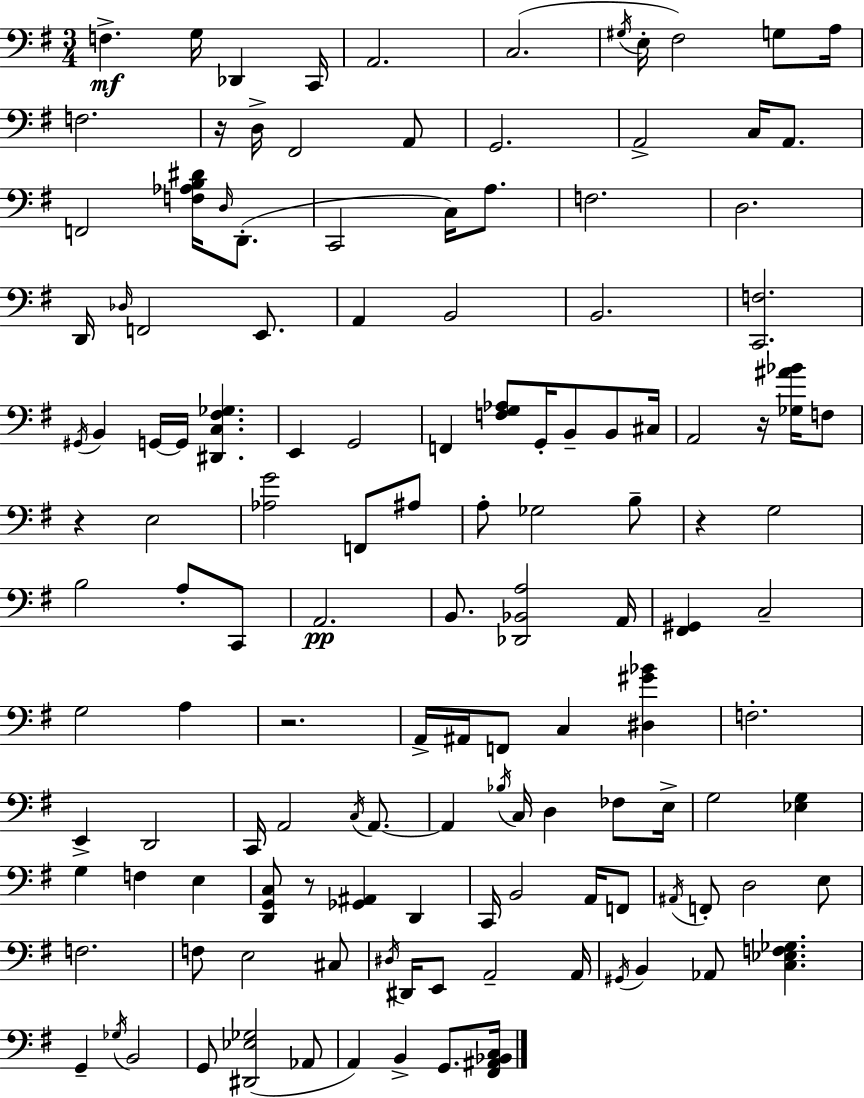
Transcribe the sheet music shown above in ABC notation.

X:1
T:
M:3/4
L:1/8
K:G clef=bass
!mf!!accent!=F,3 G,/2 _D,,2 C,,/2 | A,,6 | (C,6 | {/^G,/2} .E,/2 F,4) =G, A,/2 |
=F,6 | z/2 !accent!D,/2 F,,4 A,, | G,,6 | !accent!A,,4 C,/2 A,,3/2 |
=F,,4 [=F,_A,B,^D]/2 {=D,/2} (.=D,,3/2 | C,,4 C,/2) A,3/2 | =F,6 | D,6 |
D,,/2 {_D,/2} =F,,4 E,,3/2 | A,,2 B,,4 | B,,6 | [C,,=F,]6 |
{/^G,,/2} B,,2 =G,,/2- =G,,/2 [^D,,C,F,_G,]3 | E,,2 G,,4 | =F,,2 [=F,G,_A,] .G,,/2 !tenuto!B,, B,, ^C,/2 | A,,4 z/2 [_G,^A_B]/2 =F, |
z2 E,4 | [_A,G]4 =F,, ^A, | .A, _G,4 !tenuto!B, | z2 G,4 |
B,4 .A, C,, | !pp!A,,6 | B,,3/2 [_D,,_B,,A,]4 A,,/2 | [F,,^G,,]2 !tenuto!C,4 |
G,4 A,2 | z6 | !accent!A,,/2 ^A,,/2 =F,, C,2 [^D,^G_B]2 | .=F,6 |
!accent!E,,2 D,,4 | C,,/2 A,,4 {/C,/2} A,,3/2- | A,,2 {/_B,/2} C,/2 D,2 _F, !accent!E,/2 | G,4 [_E,G,]2 |
G,2 =F,2 E,2 | [D,,G,,C,] z [_G,,^A,,]2 D,,2 | C,,/2 B,,4 A,,/2 =F,, | {/^A,,/2} .=F,, D,4 E, |
=F,6 | =F, E,4 ^C, | {/^D,/2} ^D,,/2 E,, !tenuto!A,,4 A,,/2 | {/^G,,/2} B,,2 _A,, [C,_E,=F,_G,]3 |
!tenuto!G,,2 {/_G,/2} B,,4 | G,, ([^D,,_E,_G,]4 _A,, | A,,2) !accent!B,,2 G,,3/2 [F,,^A,,_B,,C,]/2 |]